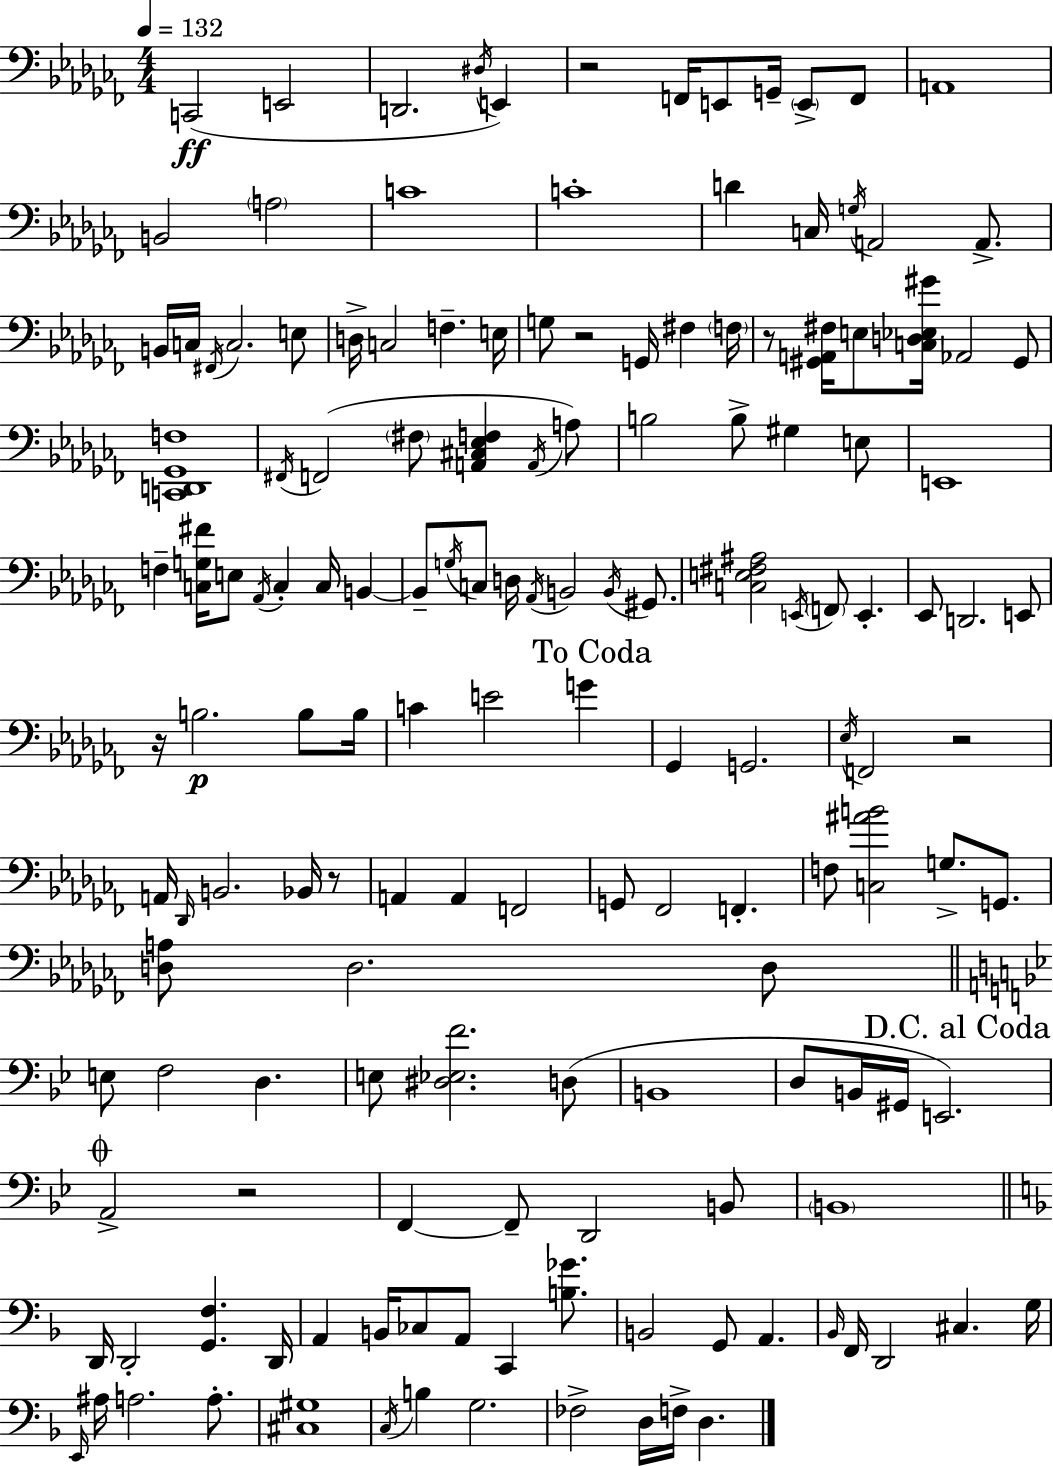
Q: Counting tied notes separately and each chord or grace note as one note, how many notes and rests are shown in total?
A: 153